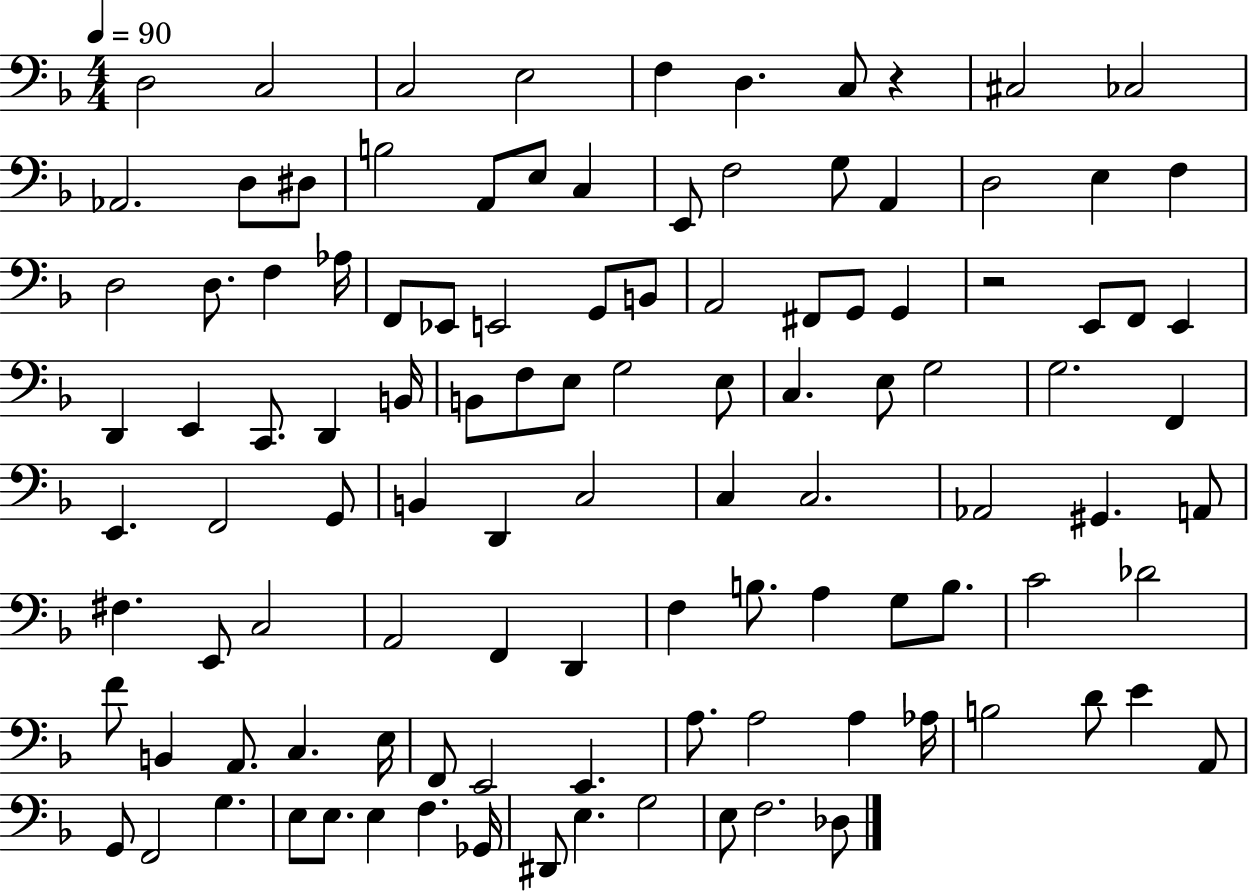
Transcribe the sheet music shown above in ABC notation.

X:1
T:
M:4/4
L:1/8
Q:1/4=90
K:F clef=bass
D,4 C,4 | C,4 E,4 | F,2 D,3 C, z2 | ^C,4 _C,4 |
_A,,6 D, ^D, | =B,4 A,, E, C,2 | E,, F,4 G, A,,2 | D,4 E,2 F,2 |
D,4 D,3/2 F,2 _A,/2 | F,, _E,, =E,,4 G,, =B,, | A,,4 ^F,, G,, G,,2 | z4 E,, F,, E,,2 |
D,,2 E,,2 C,,3/2 D,,2 =B,,/2 | =B,, F, E, G,4 E, | C,3 E, G,4 | G,6 F,,2 |
E,,3 F,,4 G,, | =B,,2 D,,2 C,4 | C,2 C,6 | _A,,4 ^G,,3 =A,, |
^F,3 E,, C,4 | A,,4 F,,2 D,,2 | F,2 =B,3/2 A,2 G, =B,3/2 | C4 _D4 |
F =B,,2 A,,3/2 C,3 E,/2 | F,, E,,4 E,,3 | A,3/2 A,4 A,2 _A,/2 | =B,4 D E2 A,, |
G,, F,,4 G,3 | E, E,3/2 E,2 F,3 _G,,/2 | ^D,, E,3 G,4 | E, F,6 _D, |]